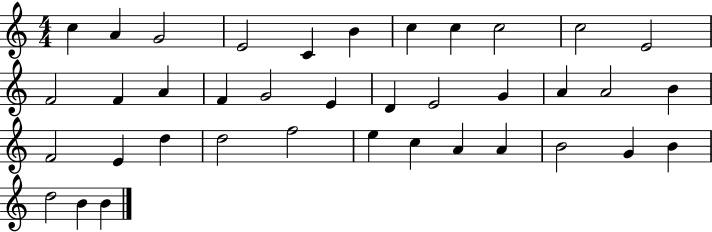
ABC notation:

X:1
T:
M:4/4
L:1/8
K:C
c2 A2 G4 | E4 C2 B2 | c2 c2 c4 | c4 E4 |
F4 F2 A2 | F2 G4 E2 | D2 E4 G2 | A2 A4 B2 |
F4 E2 d2 | d4 f4 | e2 c2 A2 A2 | B4 G2 B2 |
d4 B2 B2 |]